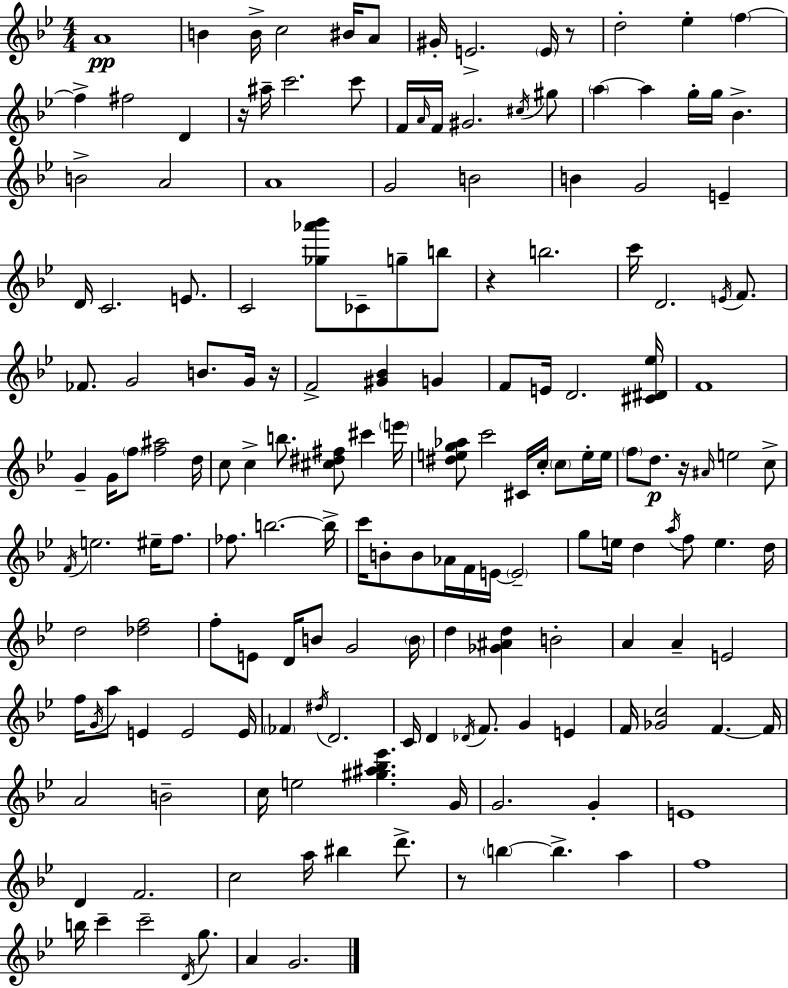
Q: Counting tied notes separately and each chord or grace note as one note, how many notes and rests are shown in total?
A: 171